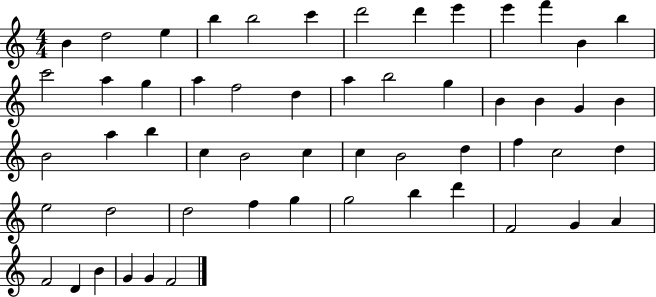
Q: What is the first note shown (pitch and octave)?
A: B4